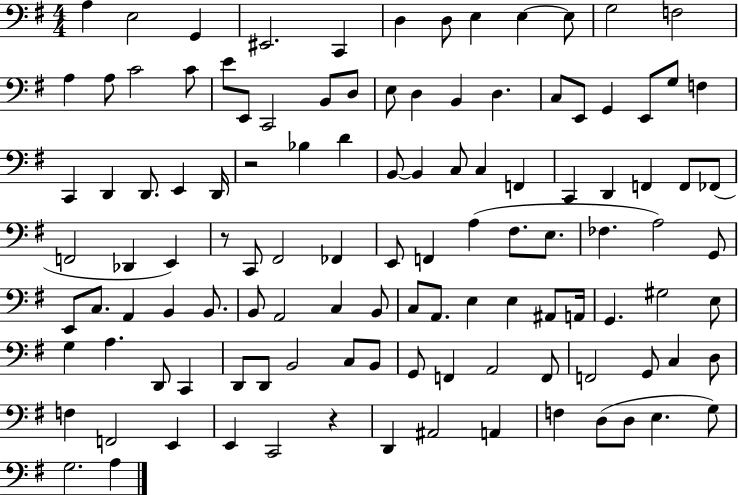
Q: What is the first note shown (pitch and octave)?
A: A3